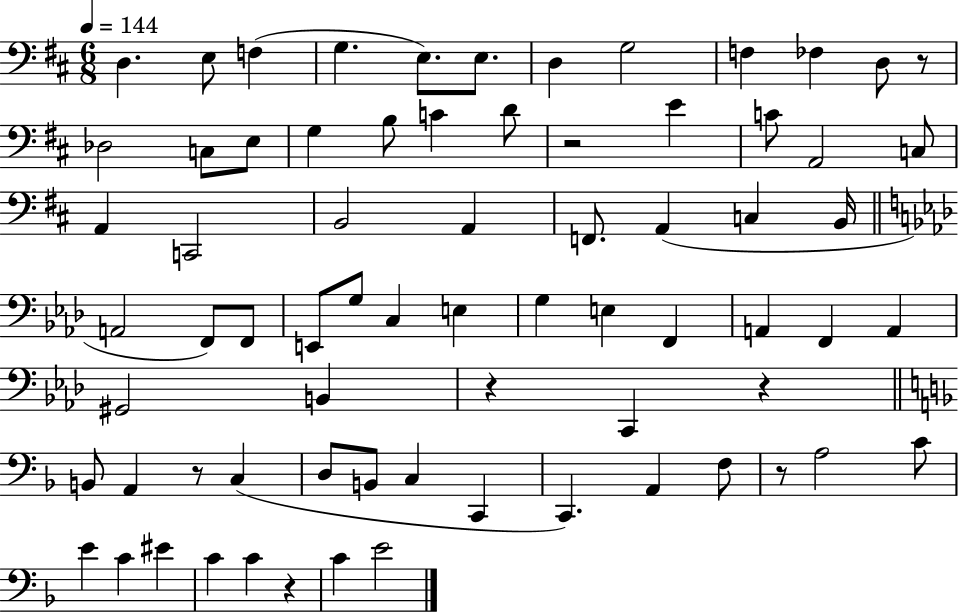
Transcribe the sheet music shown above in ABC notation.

X:1
T:
M:6/8
L:1/8
Q:1/4=144
K:D clef=bass
D,3 E, (=F,2 | G,3 E,3/2) E,3/2 | D,2 G,4 | =F,2 _F,2 D, z |
_D,4 =C, E, | G,2 B, =C2 D | z4 E2 | =C A,,4 =C, |
A,,2 =C,,4 | B,,4 A,,2 | =F,,3/2 (A,,2 =C,2 B,,/2 ||
K:Fm clef=bass
=A,,4 F,,) F,, | =E,, G, C,2 =E,2 | G,2 =E,2 F,,2 | =A,,2 F,,2 =A,,2 |
^G,,4 =B,,2 | z2 C,,2 z2 ||
K:F clef=bass
=B,, A,,2 z (C,2 | D, =B,, C,2 C,,2 | C,,3) A,,2 F, | z A,4 C |
E2 C2 ^E2 | C2 C2 z2 | C2 E4 |]